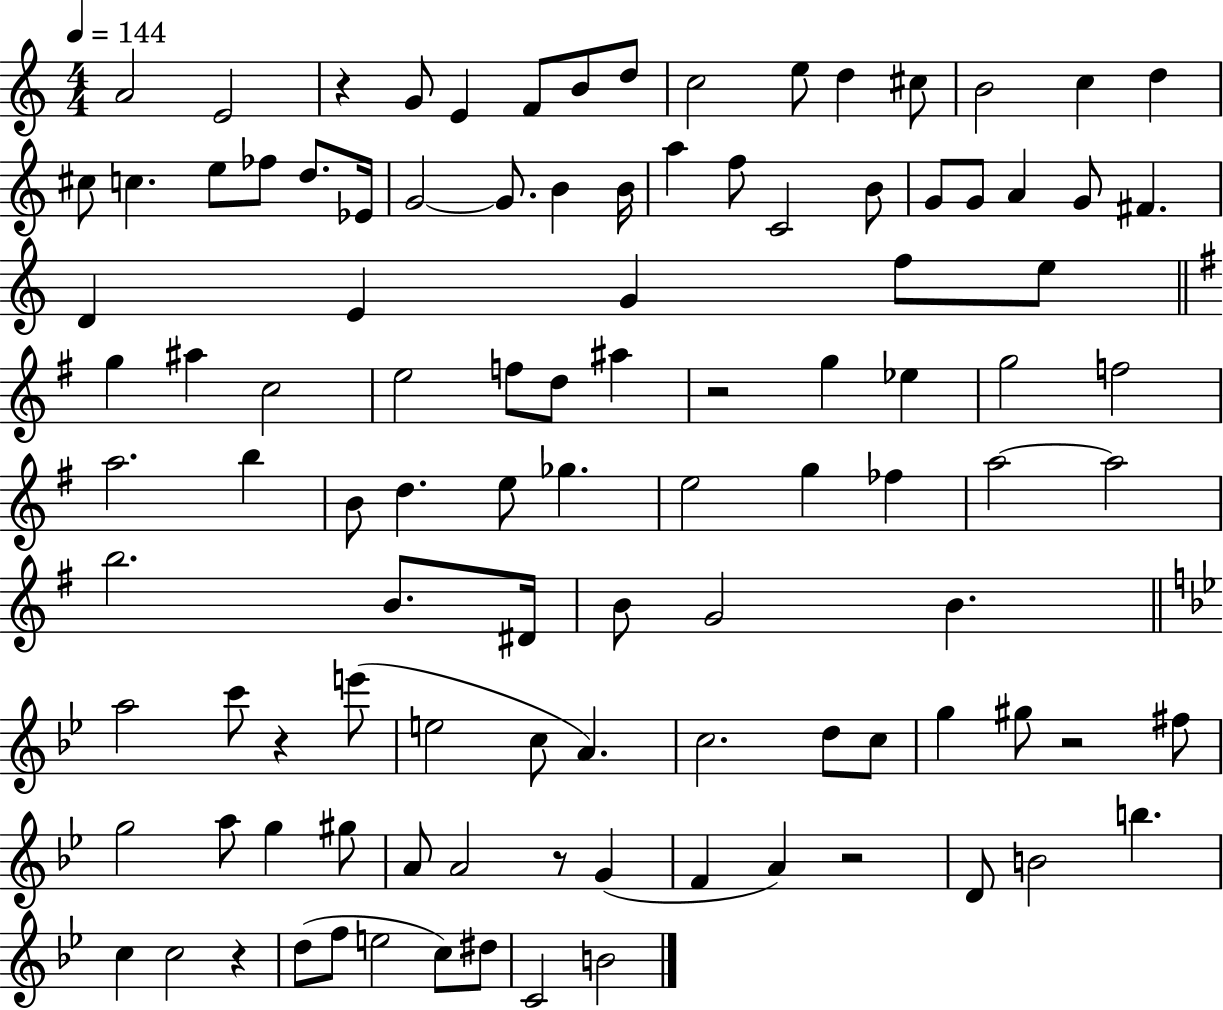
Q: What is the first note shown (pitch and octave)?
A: A4